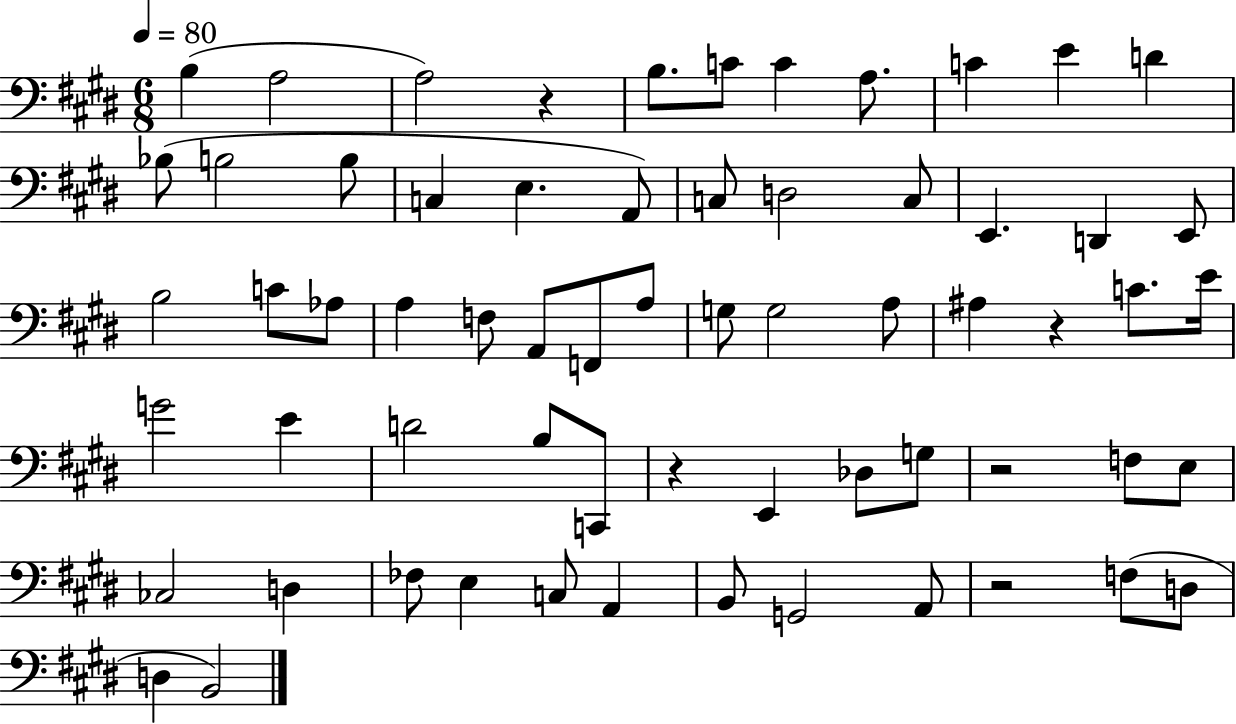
X:1
T:
M:6/8
L:1/8
Q:1/4=80
K:E clef=bass
(B,2 A,4 | A,4) z2 | B,3/2 =C =C2 A,3/2 | =C2 E2 =D2 |
(_B, =B,4 =B, | =C,2 E,3 A,,) | =C, =D,4 =C, | E,,3 =D,,2 E,, |
B,4 =C _A, | A,2 =F, A,, =F,, A, | =G, =G,4 A, | ^A,2 z2 =C3/2 E/2 |
=G4 E2 | =D4 B, =C,, | z2 E,,2 _D, =G, | z4 =F, E, |
_C,4 =D,2 | _F, E,2 =C, A,,2 | B,, =G,,4 A,, | z4 (=F, =D, |
=D,2 B,,4) |]